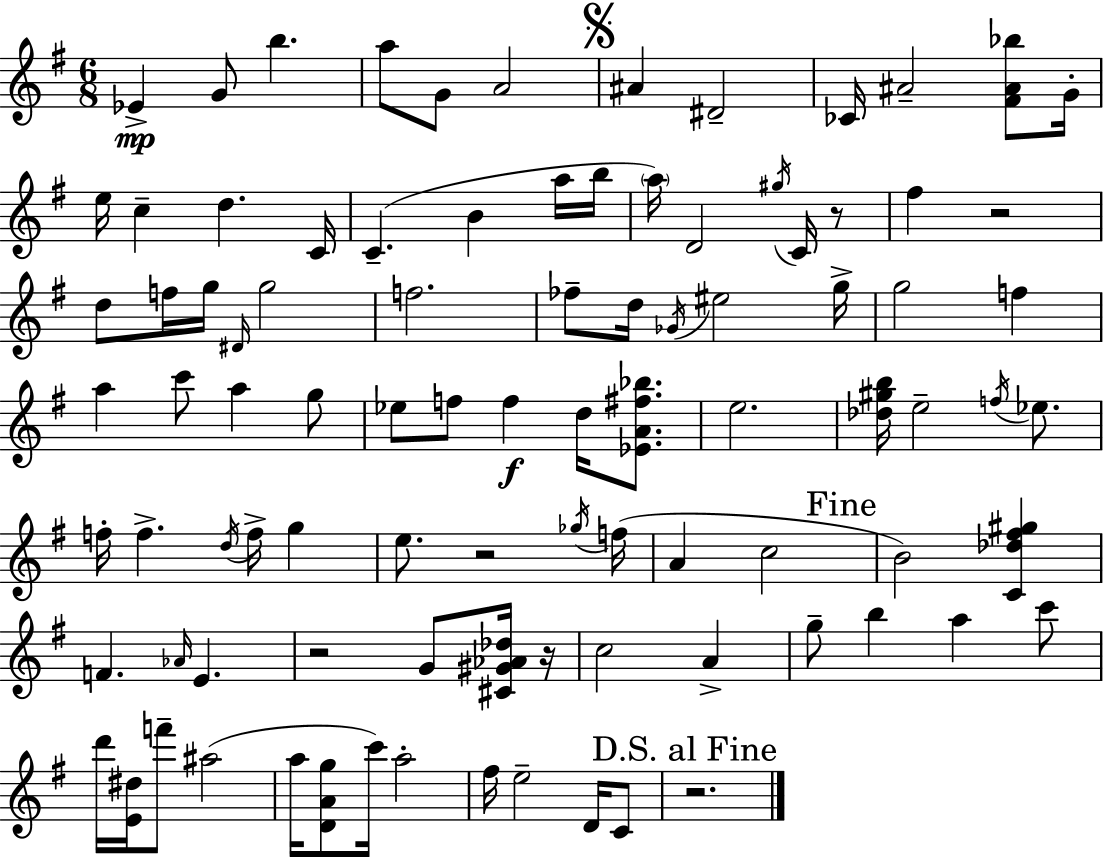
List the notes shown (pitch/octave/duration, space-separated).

Eb4/q G4/e B5/q. A5/e G4/e A4/h A#4/q D#4/h Cb4/s A#4/h [F#4,A#4,Bb5]/e G4/s E5/s C5/q D5/q. C4/s C4/q. B4/q A5/s B5/s A5/s D4/h {G#5/s} C4/s R/e F#5/q R/h D5/e F5/s G5/s {D#4/s} G5/h F5/h. Fb5/e D5/s {Gb4/s} E#5/h G5/s G5/h F5/q A5/q C6/e A5/q G5/e Eb5/e F5/e F5/q D5/s [Eb4,A4,F#5,Bb5]/e. E5/h. [Db5,G#5,B5]/s E5/h {F5/s} Eb5/e. F5/s F5/q. {D5/s} F5/s G5/q E5/e. R/h {Gb5/s} F5/s A4/q C5/h B4/h [C4,Db5,F#5,G#5]/q F4/q. {Ab4/s} E4/q. R/h G4/e [C#4,G#4,Ab4,Db5]/s R/s C5/h A4/q G5/e B5/q A5/q C6/e D6/s [E4,D#5]/s F6/e A#5/h A5/s [D4,A4,G5]/e C6/s A5/h F#5/s E5/h D4/s C4/e R/h.